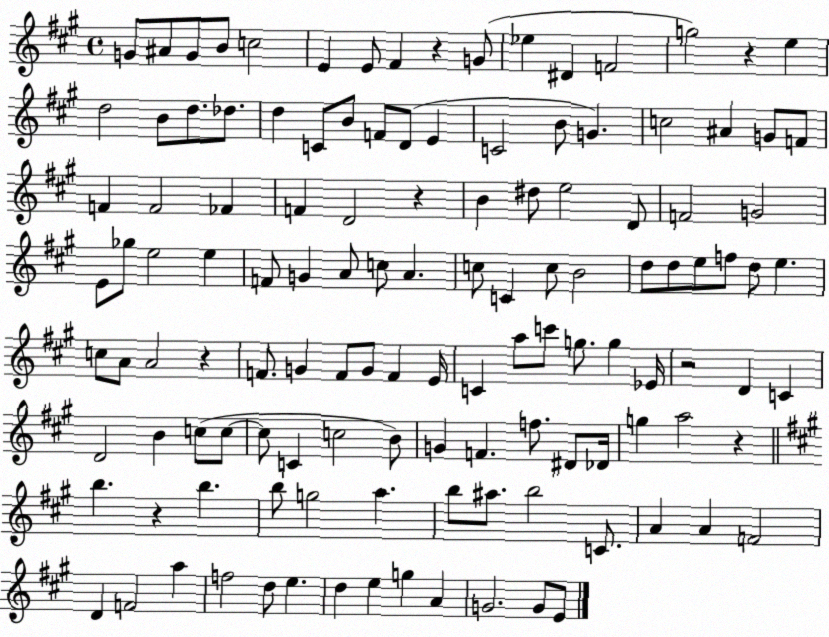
X:1
T:
M:C
L:1/8
K:A
=G ^A =G B =c4 | E2 E F2 z2 (=G | _e2 ^D2 =F4 | =g4) z2 e2 |
d4 B d3/2 _d3/2 | d2 =C B =F (D E2 | =C4 B =G3) | =c4 ^A2 =G =F |
=F2 =F4 _F2 | =F2 D4 z2 | B2 ^d e4 =D | =F4 =G4 |
E _g e4 e2 | =F =G2 A =c A3 | =c =C2 =c B4 | d d e =f d e3 |
=c A A4 z2 | =F3/2 =G2 =F =G =F2 E/2 | =C2 a =c' =g3/2 =g2 _E/2 | z4 D2 =C2 |
D4 B2 (=c =c- | =c =C2 =c4 B) | =G2 =F3 =f3/2 ^D _D/2 | =g2 a4 z2 ||
K:A
b3 z2 b3 | b =g4 a3 | b ^a3/2 b4 =C3/2 | A2 A2 =F4 |
D2 =F4 a2 | =f4 d e3 | d2 e2 =g2 A2 | =G6 =G E |]